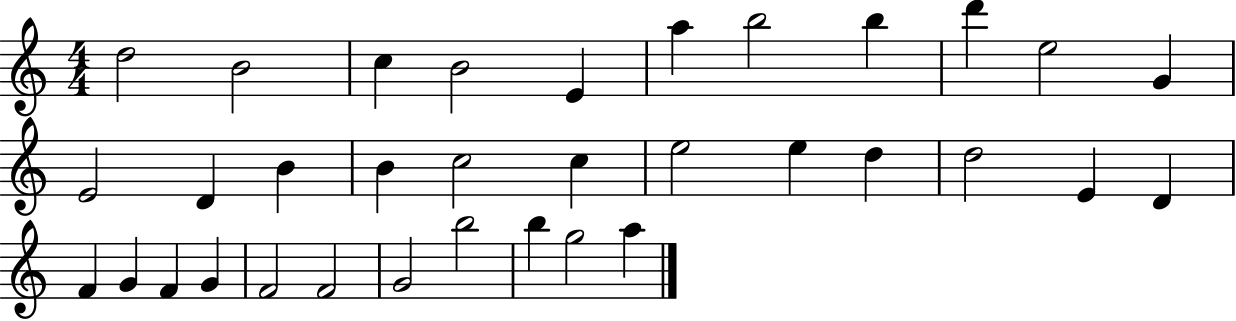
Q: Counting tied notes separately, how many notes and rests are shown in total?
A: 34